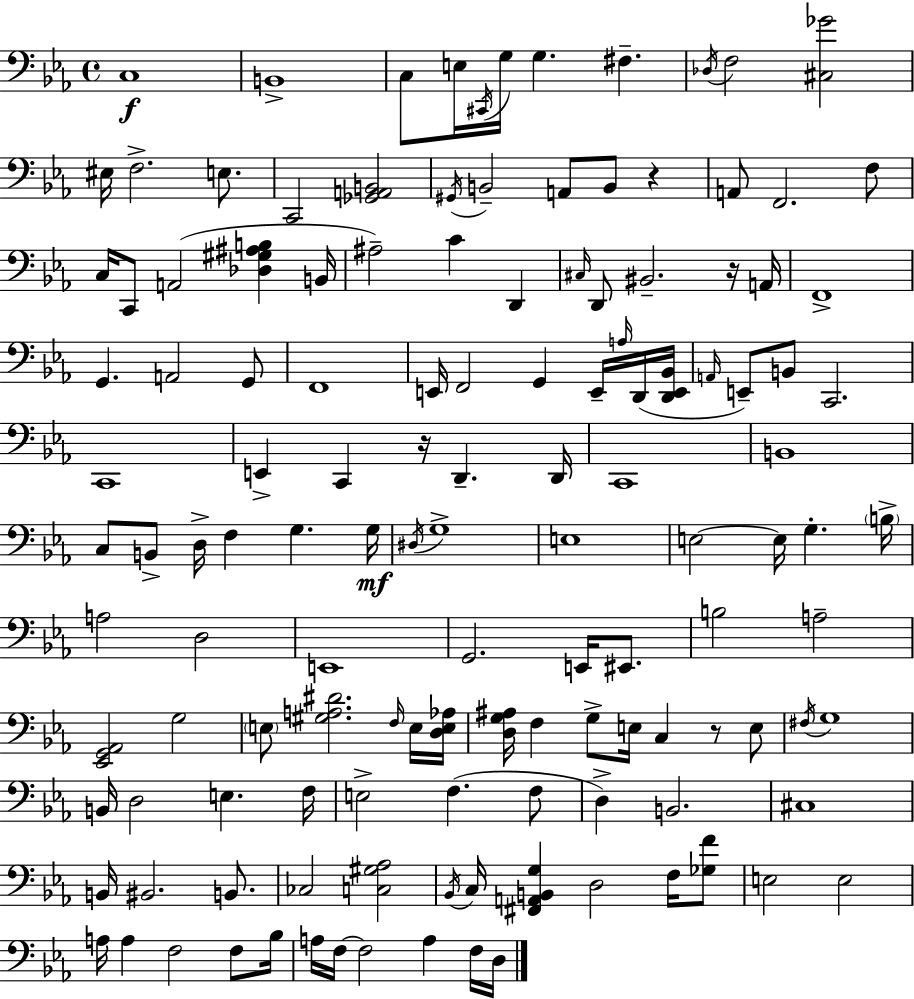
X:1
T:
M:C
L:1/8
K:Cm clef=bass
!f!C,8 | !accent!=B,,8 | C, =E,/2 {/^C,,/2} G,/2 G,3 !tenuto!^F,3 | {/_D,/2} F,4 [^C,_G]4 |
^E,/2 !accent!F,6 =E,3/2 | C,,4 [_G,,=A,,=B,,]4 | {/^G,,/2} !tenuto!=B,,4 =A,, =B,, z2 | =A,, F,,6 F, |
C,/2 C,, (=A,,4 [_D,^G,^A,=B,]2 =B,,/2 | !tenuto!^A,4) C2 D,,2 | {^C,/2} D,, !tenuto!^B,,6 z/2 =A,,/2 | !accent!F,,8 |
G,,3 =A,,4 G,, | F,,8 | =E,,/2 F,,4 G,,2 !tenuto!=E,,/2 {=A,/2} (D,,/2 [D,,=E,,B,,]/2 | {=A,,/2} !tenuto!=E,,) =B,, C,,6 |
C,,8 | !accent!=E,,2 C,,2 z/2 !tenuto!D,,3 D,,/2 | C,,8 | =B,,8 |
C, !accent!=B,, !accent!D,/2 F,2 G,3 !mf!G,/2 | {/^D,/2} !accent!G,8 | =E,8 | =E,4- =E,/2 .G,3 !accent!=B,/2 |
=A,4 D,4 | =E,,8 | G,,6 =E,,/2 ^E,,3/2 | =B,4 !tenuto!=A,4 |
[E,,G,,A,,]4 G,4 | =E, [^G,=A,^D]6 {F,/2} =E,/2 [=D,=E,_A,]/2 | [D,G,^A,]/2 F,2 !accent!G, =E,/2 C,2 z =E, | {/^F,/2} G,8 |
=B,,/2 D,4 =E,3 F,/2 | !accent!=E,4 (F,3 F, | !accent!D,2) =B,,6 | ^C,8 |
=B,,/2 ^B,,6 =B,,3/2 | _C,4 [=C,^G,A,]4 | {/B,,/2} C,/2 [^F,,=A,,=B,,G,]2 D,4 =F,/2 [_G,=F] | =E,4 =E,4 |
=A,/2 =A,2 F,4 F, B,/2 | =A,/2 F,/2- F,4 =A,2 F,/2 D,/2 |]